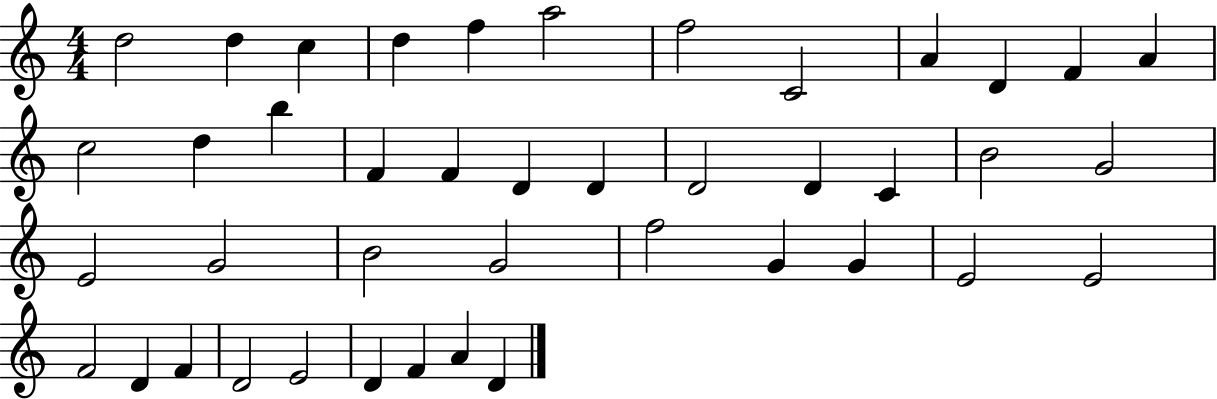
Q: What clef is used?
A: treble